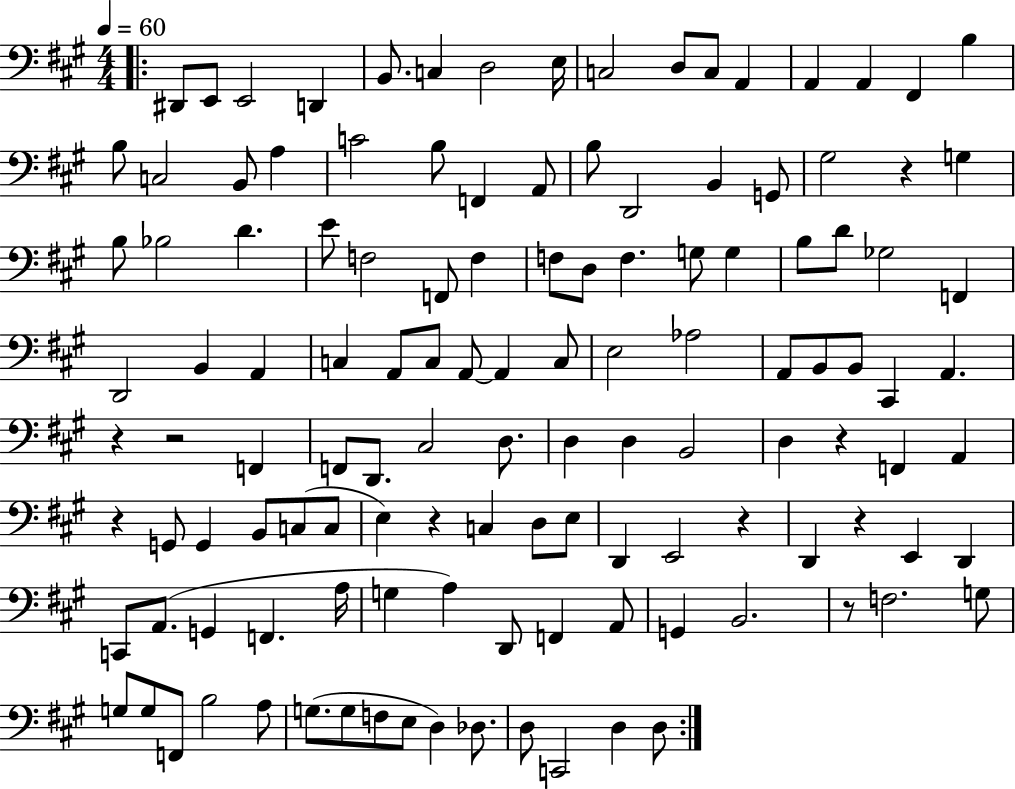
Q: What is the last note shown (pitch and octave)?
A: D3